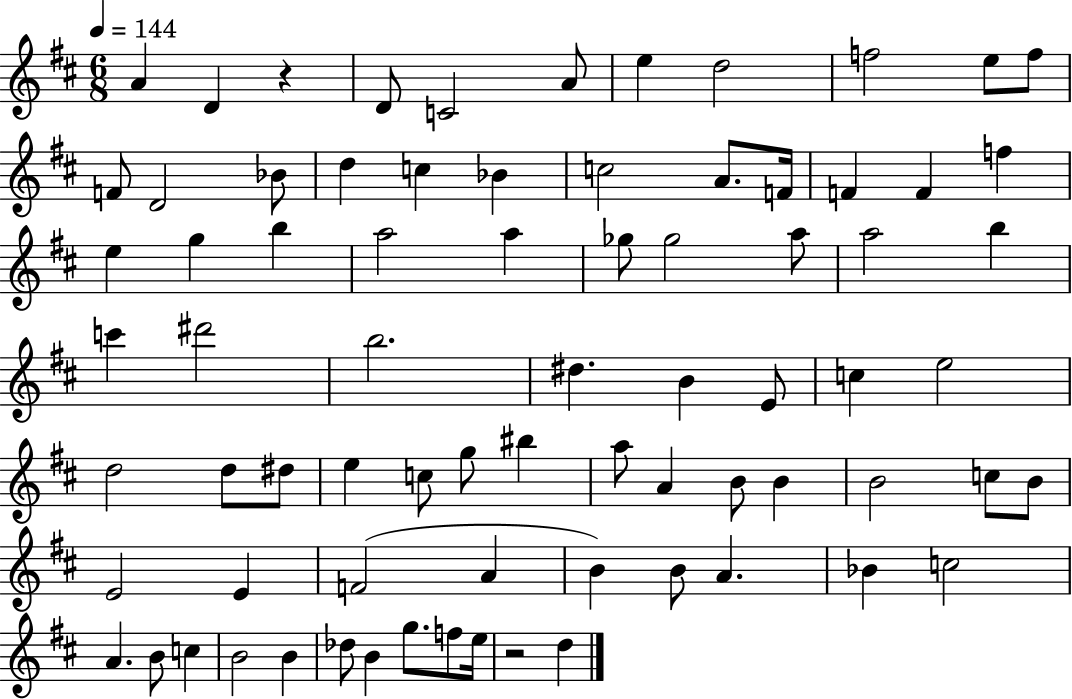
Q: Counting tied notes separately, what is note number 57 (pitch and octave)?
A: F4